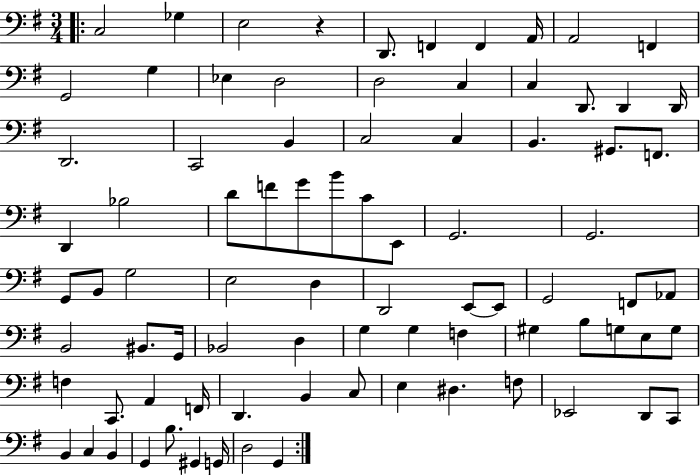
X:1
T:
M:3/4
L:1/8
K:G clef=bass
|: C,4 _G,2 | E,4 z2 | D,,3/2 =F,,2 =F,,2 A,,/2 | A,,4 =F,,2 |
G,,4 G,2 | _E,2 D,4 | D,4 C,2 | C,2 D,,3/2 D,,2 D,,/2 |
D,,6 | C,,4 B,,2 | C,4 C,2 | B,,3 ^G,,3/2 =F,,3/2 |
D,,2 _B,4 | D =F G B C E,, | G,,6 | G,,6 |
G,, B,, G,4 | E,4 D,2 | D,,4 E,,- E,, | G,,4 =F,, _A,, |
B,,4 ^B,,3/2 G,,/2 | _B,,4 D,2 | G,2 G,2 =F,2 | ^G,2 B, =G, E, =G, |
=F,2 C,,3/2 A,,2 =F,,/2 | D,,3 B,,2 C, | E,2 ^D,3 =F, | _E,,4 D,, C,, |
B,,2 C,2 B,,2 | G,,2 B,3/2 ^G,,2 =G,,/2 | D,4 G,,2 :|